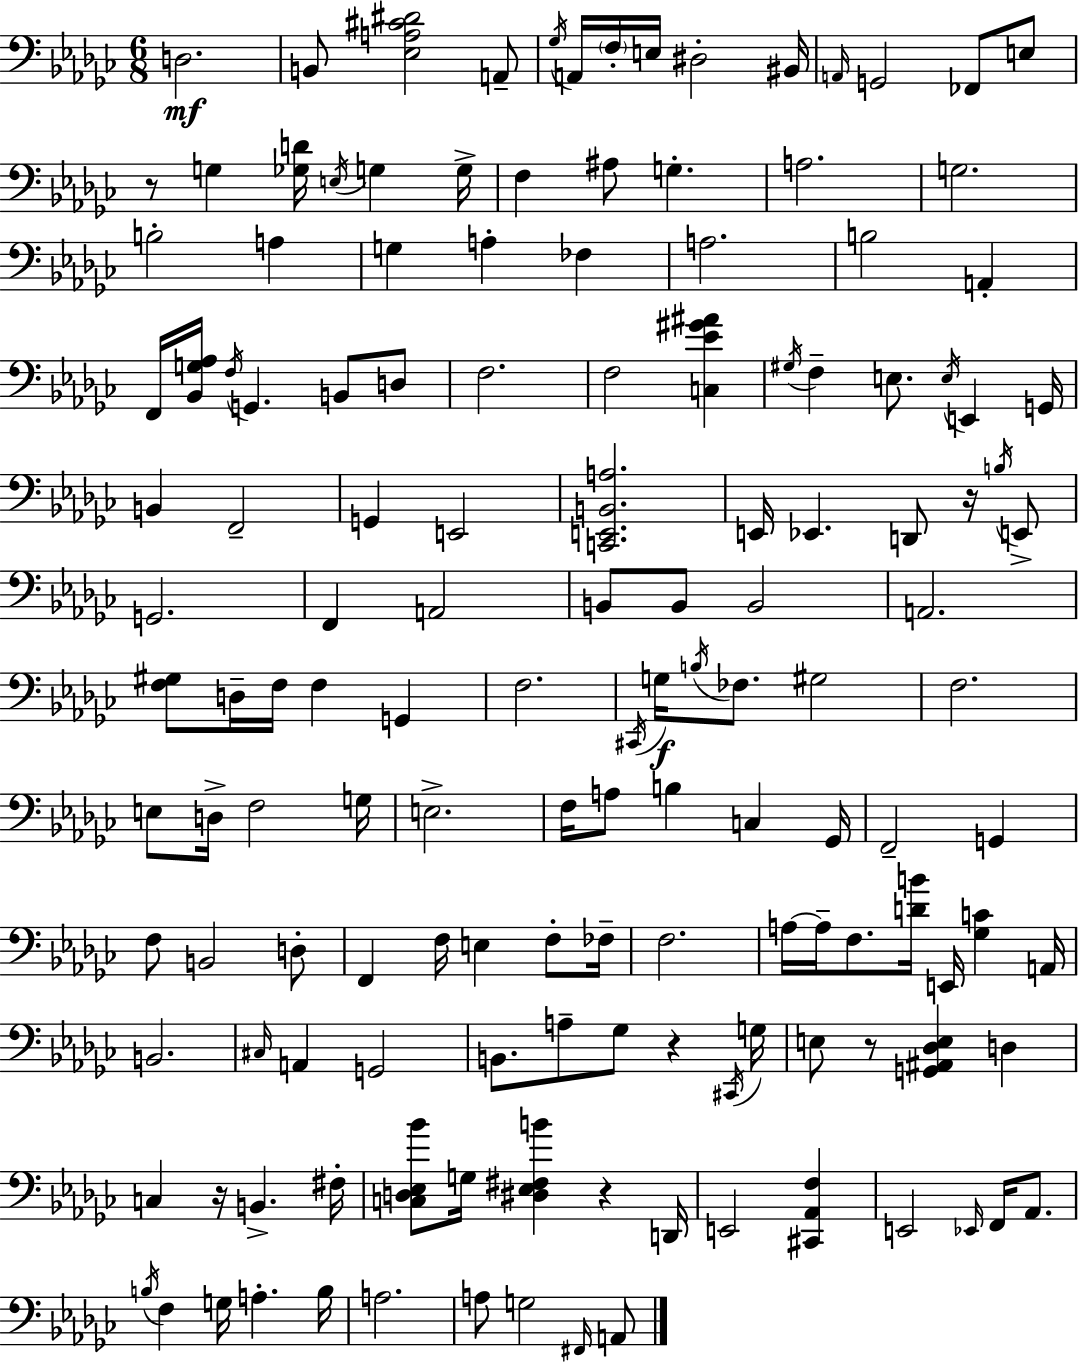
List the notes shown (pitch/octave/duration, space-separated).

D3/h. B2/e [Eb3,A3,C#4,D#4]/h A2/e {Gb3/s} A2/s F3/s E3/s D#3/h B#2/s {A2/s} G2/h Fb2/e E3/e R/e G3/q [Gb3,D4]/s {E3/s} G3/q G3/s F3/q A#3/e G3/q. A3/h. G3/h. B3/h A3/q G3/q A3/q Fb3/q A3/h. B3/h A2/q F2/s [Bb2,G3,Ab3]/s {F3/s} G2/q. B2/e D3/e F3/h. F3/h [C3,Eb4,G#4,A#4]/q {G#3/s} F3/q E3/e. {E3/s} E2/q G2/s B2/q F2/h G2/q E2/h [C2,E2,B2,A3]/h. E2/s Eb2/q. D2/e R/s {B3/s} E2/e G2/h. F2/q A2/h B2/e B2/e B2/h A2/h. [F3,G#3]/e D3/s F3/s F3/q G2/q F3/h. {C#2/s} G3/s {B3/s} Fb3/e. G#3/h F3/h. E3/e D3/s F3/h G3/s E3/h. F3/s A3/e B3/q C3/q Gb2/s F2/h G2/q F3/e B2/h D3/e F2/q F3/s E3/q F3/e Fb3/s F3/h. A3/s A3/s F3/e. [D4,B4]/s E2/s [Gb3,C4]/q A2/s B2/h. {C#3/s} A2/q G2/h B2/e. A3/e Gb3/e R/q {C#2/s} G3/s E3/e R/e [G2,A#2,Db3,E3]/q D3/q C3/q R/s B2/q. F#3/s [C3,D3,Eb3,Bb4]/e G3/s [D#3,Eb3,F#3,B4]/q R/q D2/s E2/h [C#2,Ab2,F3]/q E2/h {Eb2/s} F2/s Ab2/e. {B3/s} F3/q G3/s A3/q. B3/s A3/h. A3/e G3/h {F#2/s} A2/e